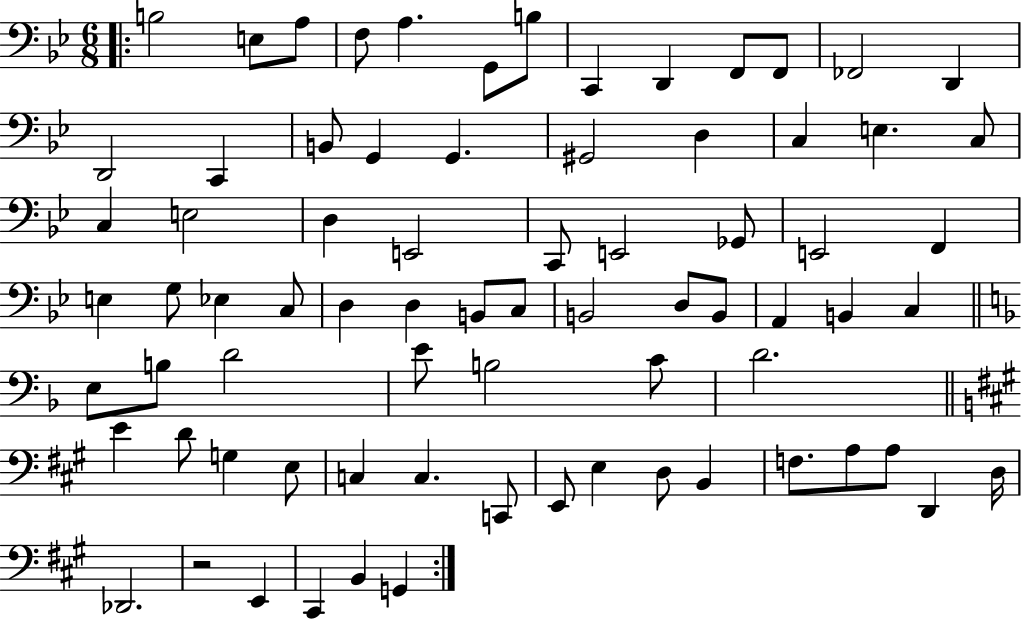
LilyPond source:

{
  \clef bass
  \numericTimeSignature
  \time 6/8
  \key bes \major
  \repeat volta 2 { \bar ".|:" b2 e8 a8 | f8 a4. g,8 b8 | c,4 d,4 f,8 f,8 | fes,2 d,4 | \break d,2 c,4 | b,8 g,4 g,4. | gis,2 d4 | c4 e4. c8 | \break c4 e2 | d4 e,2 | c,8 e,2 ges,8 | e,2 f,4 | \break e4 g8 ees4 c8 | d4 d4 b,8 c8 | b,2 d8 b,8 | a,4 b,4 c4 | \break \bar "||" \break \key f \major e8 b8 d'2 | e'8 b2 c'8 | d'2. | \bar "||" \break \key a \major e'4 d'8 g4 e8 | c4 c4. c,8 | e,8 e4 d8 b,4 | f8. a8 a8 d,4 d16 | \break des,2. | r2 e,4 | cis,4 b,4 g,4 | }
}